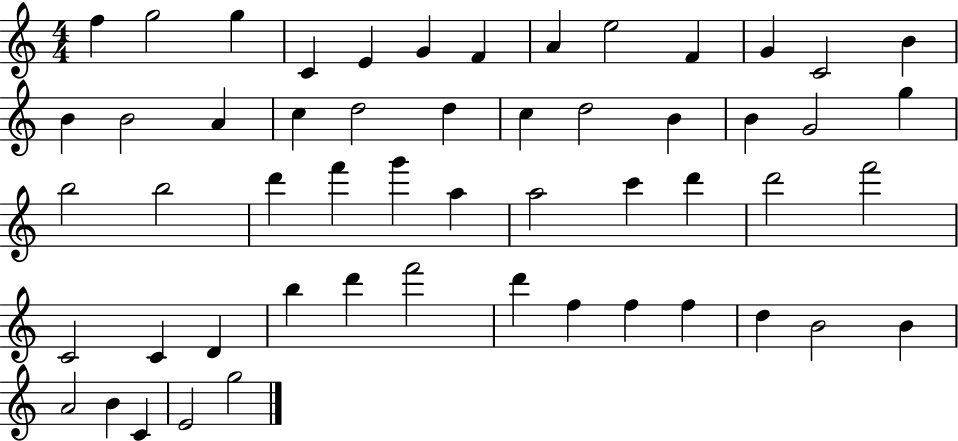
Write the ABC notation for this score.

X:1
T:
M:4/4
L:1/8
K:C
f2 g4 g2 | C2 E2 G2 F2 | A2 e4 F2 | G2 C4 B2 |
B2 B4 A2 | c2 d4 d2 | c2 d4 B2 | B2 G4 g2 |
b4 b4 | d'2 f'2 g'2 a2 | a4 c'2 d'2 | d'4 f'4 |
C4 C2 D2 | b2 d'2 f'4 | d'2 f2 f2 f2 | d2 B4 B2 |
A4 B2 C2 | E4 g4 |]